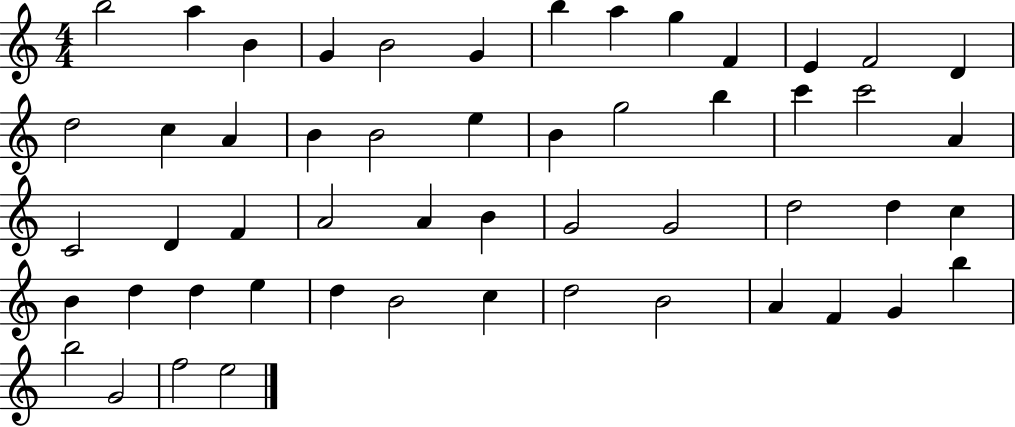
{
  \clef treble
  \numericTimeSignature
  \time 4/4
  \key c \major
  b''2 a''4 b'4 | g'4 b'2 g'4 | b''4 a''4 g''4 f'4 | e'4 f'2 d'4 | \break d''2 c''4 a'4 | b'4 b'2 e''4 | b'4 g''2 b''4 | c'''4 c'''2 a'4 | \break c'2 d'4 f'4 | a'2 a'4 b'4 | g'2 g'2 | d''2 d''4 c''4 | \break b'4 d''4 d''4 e''4 | d''4 b'2 c''4 | d''2 b'2 | a'4 f'4 g'4 b''4 | \break b''2 g'2 | f''2 e''2 | \bar "|."
}